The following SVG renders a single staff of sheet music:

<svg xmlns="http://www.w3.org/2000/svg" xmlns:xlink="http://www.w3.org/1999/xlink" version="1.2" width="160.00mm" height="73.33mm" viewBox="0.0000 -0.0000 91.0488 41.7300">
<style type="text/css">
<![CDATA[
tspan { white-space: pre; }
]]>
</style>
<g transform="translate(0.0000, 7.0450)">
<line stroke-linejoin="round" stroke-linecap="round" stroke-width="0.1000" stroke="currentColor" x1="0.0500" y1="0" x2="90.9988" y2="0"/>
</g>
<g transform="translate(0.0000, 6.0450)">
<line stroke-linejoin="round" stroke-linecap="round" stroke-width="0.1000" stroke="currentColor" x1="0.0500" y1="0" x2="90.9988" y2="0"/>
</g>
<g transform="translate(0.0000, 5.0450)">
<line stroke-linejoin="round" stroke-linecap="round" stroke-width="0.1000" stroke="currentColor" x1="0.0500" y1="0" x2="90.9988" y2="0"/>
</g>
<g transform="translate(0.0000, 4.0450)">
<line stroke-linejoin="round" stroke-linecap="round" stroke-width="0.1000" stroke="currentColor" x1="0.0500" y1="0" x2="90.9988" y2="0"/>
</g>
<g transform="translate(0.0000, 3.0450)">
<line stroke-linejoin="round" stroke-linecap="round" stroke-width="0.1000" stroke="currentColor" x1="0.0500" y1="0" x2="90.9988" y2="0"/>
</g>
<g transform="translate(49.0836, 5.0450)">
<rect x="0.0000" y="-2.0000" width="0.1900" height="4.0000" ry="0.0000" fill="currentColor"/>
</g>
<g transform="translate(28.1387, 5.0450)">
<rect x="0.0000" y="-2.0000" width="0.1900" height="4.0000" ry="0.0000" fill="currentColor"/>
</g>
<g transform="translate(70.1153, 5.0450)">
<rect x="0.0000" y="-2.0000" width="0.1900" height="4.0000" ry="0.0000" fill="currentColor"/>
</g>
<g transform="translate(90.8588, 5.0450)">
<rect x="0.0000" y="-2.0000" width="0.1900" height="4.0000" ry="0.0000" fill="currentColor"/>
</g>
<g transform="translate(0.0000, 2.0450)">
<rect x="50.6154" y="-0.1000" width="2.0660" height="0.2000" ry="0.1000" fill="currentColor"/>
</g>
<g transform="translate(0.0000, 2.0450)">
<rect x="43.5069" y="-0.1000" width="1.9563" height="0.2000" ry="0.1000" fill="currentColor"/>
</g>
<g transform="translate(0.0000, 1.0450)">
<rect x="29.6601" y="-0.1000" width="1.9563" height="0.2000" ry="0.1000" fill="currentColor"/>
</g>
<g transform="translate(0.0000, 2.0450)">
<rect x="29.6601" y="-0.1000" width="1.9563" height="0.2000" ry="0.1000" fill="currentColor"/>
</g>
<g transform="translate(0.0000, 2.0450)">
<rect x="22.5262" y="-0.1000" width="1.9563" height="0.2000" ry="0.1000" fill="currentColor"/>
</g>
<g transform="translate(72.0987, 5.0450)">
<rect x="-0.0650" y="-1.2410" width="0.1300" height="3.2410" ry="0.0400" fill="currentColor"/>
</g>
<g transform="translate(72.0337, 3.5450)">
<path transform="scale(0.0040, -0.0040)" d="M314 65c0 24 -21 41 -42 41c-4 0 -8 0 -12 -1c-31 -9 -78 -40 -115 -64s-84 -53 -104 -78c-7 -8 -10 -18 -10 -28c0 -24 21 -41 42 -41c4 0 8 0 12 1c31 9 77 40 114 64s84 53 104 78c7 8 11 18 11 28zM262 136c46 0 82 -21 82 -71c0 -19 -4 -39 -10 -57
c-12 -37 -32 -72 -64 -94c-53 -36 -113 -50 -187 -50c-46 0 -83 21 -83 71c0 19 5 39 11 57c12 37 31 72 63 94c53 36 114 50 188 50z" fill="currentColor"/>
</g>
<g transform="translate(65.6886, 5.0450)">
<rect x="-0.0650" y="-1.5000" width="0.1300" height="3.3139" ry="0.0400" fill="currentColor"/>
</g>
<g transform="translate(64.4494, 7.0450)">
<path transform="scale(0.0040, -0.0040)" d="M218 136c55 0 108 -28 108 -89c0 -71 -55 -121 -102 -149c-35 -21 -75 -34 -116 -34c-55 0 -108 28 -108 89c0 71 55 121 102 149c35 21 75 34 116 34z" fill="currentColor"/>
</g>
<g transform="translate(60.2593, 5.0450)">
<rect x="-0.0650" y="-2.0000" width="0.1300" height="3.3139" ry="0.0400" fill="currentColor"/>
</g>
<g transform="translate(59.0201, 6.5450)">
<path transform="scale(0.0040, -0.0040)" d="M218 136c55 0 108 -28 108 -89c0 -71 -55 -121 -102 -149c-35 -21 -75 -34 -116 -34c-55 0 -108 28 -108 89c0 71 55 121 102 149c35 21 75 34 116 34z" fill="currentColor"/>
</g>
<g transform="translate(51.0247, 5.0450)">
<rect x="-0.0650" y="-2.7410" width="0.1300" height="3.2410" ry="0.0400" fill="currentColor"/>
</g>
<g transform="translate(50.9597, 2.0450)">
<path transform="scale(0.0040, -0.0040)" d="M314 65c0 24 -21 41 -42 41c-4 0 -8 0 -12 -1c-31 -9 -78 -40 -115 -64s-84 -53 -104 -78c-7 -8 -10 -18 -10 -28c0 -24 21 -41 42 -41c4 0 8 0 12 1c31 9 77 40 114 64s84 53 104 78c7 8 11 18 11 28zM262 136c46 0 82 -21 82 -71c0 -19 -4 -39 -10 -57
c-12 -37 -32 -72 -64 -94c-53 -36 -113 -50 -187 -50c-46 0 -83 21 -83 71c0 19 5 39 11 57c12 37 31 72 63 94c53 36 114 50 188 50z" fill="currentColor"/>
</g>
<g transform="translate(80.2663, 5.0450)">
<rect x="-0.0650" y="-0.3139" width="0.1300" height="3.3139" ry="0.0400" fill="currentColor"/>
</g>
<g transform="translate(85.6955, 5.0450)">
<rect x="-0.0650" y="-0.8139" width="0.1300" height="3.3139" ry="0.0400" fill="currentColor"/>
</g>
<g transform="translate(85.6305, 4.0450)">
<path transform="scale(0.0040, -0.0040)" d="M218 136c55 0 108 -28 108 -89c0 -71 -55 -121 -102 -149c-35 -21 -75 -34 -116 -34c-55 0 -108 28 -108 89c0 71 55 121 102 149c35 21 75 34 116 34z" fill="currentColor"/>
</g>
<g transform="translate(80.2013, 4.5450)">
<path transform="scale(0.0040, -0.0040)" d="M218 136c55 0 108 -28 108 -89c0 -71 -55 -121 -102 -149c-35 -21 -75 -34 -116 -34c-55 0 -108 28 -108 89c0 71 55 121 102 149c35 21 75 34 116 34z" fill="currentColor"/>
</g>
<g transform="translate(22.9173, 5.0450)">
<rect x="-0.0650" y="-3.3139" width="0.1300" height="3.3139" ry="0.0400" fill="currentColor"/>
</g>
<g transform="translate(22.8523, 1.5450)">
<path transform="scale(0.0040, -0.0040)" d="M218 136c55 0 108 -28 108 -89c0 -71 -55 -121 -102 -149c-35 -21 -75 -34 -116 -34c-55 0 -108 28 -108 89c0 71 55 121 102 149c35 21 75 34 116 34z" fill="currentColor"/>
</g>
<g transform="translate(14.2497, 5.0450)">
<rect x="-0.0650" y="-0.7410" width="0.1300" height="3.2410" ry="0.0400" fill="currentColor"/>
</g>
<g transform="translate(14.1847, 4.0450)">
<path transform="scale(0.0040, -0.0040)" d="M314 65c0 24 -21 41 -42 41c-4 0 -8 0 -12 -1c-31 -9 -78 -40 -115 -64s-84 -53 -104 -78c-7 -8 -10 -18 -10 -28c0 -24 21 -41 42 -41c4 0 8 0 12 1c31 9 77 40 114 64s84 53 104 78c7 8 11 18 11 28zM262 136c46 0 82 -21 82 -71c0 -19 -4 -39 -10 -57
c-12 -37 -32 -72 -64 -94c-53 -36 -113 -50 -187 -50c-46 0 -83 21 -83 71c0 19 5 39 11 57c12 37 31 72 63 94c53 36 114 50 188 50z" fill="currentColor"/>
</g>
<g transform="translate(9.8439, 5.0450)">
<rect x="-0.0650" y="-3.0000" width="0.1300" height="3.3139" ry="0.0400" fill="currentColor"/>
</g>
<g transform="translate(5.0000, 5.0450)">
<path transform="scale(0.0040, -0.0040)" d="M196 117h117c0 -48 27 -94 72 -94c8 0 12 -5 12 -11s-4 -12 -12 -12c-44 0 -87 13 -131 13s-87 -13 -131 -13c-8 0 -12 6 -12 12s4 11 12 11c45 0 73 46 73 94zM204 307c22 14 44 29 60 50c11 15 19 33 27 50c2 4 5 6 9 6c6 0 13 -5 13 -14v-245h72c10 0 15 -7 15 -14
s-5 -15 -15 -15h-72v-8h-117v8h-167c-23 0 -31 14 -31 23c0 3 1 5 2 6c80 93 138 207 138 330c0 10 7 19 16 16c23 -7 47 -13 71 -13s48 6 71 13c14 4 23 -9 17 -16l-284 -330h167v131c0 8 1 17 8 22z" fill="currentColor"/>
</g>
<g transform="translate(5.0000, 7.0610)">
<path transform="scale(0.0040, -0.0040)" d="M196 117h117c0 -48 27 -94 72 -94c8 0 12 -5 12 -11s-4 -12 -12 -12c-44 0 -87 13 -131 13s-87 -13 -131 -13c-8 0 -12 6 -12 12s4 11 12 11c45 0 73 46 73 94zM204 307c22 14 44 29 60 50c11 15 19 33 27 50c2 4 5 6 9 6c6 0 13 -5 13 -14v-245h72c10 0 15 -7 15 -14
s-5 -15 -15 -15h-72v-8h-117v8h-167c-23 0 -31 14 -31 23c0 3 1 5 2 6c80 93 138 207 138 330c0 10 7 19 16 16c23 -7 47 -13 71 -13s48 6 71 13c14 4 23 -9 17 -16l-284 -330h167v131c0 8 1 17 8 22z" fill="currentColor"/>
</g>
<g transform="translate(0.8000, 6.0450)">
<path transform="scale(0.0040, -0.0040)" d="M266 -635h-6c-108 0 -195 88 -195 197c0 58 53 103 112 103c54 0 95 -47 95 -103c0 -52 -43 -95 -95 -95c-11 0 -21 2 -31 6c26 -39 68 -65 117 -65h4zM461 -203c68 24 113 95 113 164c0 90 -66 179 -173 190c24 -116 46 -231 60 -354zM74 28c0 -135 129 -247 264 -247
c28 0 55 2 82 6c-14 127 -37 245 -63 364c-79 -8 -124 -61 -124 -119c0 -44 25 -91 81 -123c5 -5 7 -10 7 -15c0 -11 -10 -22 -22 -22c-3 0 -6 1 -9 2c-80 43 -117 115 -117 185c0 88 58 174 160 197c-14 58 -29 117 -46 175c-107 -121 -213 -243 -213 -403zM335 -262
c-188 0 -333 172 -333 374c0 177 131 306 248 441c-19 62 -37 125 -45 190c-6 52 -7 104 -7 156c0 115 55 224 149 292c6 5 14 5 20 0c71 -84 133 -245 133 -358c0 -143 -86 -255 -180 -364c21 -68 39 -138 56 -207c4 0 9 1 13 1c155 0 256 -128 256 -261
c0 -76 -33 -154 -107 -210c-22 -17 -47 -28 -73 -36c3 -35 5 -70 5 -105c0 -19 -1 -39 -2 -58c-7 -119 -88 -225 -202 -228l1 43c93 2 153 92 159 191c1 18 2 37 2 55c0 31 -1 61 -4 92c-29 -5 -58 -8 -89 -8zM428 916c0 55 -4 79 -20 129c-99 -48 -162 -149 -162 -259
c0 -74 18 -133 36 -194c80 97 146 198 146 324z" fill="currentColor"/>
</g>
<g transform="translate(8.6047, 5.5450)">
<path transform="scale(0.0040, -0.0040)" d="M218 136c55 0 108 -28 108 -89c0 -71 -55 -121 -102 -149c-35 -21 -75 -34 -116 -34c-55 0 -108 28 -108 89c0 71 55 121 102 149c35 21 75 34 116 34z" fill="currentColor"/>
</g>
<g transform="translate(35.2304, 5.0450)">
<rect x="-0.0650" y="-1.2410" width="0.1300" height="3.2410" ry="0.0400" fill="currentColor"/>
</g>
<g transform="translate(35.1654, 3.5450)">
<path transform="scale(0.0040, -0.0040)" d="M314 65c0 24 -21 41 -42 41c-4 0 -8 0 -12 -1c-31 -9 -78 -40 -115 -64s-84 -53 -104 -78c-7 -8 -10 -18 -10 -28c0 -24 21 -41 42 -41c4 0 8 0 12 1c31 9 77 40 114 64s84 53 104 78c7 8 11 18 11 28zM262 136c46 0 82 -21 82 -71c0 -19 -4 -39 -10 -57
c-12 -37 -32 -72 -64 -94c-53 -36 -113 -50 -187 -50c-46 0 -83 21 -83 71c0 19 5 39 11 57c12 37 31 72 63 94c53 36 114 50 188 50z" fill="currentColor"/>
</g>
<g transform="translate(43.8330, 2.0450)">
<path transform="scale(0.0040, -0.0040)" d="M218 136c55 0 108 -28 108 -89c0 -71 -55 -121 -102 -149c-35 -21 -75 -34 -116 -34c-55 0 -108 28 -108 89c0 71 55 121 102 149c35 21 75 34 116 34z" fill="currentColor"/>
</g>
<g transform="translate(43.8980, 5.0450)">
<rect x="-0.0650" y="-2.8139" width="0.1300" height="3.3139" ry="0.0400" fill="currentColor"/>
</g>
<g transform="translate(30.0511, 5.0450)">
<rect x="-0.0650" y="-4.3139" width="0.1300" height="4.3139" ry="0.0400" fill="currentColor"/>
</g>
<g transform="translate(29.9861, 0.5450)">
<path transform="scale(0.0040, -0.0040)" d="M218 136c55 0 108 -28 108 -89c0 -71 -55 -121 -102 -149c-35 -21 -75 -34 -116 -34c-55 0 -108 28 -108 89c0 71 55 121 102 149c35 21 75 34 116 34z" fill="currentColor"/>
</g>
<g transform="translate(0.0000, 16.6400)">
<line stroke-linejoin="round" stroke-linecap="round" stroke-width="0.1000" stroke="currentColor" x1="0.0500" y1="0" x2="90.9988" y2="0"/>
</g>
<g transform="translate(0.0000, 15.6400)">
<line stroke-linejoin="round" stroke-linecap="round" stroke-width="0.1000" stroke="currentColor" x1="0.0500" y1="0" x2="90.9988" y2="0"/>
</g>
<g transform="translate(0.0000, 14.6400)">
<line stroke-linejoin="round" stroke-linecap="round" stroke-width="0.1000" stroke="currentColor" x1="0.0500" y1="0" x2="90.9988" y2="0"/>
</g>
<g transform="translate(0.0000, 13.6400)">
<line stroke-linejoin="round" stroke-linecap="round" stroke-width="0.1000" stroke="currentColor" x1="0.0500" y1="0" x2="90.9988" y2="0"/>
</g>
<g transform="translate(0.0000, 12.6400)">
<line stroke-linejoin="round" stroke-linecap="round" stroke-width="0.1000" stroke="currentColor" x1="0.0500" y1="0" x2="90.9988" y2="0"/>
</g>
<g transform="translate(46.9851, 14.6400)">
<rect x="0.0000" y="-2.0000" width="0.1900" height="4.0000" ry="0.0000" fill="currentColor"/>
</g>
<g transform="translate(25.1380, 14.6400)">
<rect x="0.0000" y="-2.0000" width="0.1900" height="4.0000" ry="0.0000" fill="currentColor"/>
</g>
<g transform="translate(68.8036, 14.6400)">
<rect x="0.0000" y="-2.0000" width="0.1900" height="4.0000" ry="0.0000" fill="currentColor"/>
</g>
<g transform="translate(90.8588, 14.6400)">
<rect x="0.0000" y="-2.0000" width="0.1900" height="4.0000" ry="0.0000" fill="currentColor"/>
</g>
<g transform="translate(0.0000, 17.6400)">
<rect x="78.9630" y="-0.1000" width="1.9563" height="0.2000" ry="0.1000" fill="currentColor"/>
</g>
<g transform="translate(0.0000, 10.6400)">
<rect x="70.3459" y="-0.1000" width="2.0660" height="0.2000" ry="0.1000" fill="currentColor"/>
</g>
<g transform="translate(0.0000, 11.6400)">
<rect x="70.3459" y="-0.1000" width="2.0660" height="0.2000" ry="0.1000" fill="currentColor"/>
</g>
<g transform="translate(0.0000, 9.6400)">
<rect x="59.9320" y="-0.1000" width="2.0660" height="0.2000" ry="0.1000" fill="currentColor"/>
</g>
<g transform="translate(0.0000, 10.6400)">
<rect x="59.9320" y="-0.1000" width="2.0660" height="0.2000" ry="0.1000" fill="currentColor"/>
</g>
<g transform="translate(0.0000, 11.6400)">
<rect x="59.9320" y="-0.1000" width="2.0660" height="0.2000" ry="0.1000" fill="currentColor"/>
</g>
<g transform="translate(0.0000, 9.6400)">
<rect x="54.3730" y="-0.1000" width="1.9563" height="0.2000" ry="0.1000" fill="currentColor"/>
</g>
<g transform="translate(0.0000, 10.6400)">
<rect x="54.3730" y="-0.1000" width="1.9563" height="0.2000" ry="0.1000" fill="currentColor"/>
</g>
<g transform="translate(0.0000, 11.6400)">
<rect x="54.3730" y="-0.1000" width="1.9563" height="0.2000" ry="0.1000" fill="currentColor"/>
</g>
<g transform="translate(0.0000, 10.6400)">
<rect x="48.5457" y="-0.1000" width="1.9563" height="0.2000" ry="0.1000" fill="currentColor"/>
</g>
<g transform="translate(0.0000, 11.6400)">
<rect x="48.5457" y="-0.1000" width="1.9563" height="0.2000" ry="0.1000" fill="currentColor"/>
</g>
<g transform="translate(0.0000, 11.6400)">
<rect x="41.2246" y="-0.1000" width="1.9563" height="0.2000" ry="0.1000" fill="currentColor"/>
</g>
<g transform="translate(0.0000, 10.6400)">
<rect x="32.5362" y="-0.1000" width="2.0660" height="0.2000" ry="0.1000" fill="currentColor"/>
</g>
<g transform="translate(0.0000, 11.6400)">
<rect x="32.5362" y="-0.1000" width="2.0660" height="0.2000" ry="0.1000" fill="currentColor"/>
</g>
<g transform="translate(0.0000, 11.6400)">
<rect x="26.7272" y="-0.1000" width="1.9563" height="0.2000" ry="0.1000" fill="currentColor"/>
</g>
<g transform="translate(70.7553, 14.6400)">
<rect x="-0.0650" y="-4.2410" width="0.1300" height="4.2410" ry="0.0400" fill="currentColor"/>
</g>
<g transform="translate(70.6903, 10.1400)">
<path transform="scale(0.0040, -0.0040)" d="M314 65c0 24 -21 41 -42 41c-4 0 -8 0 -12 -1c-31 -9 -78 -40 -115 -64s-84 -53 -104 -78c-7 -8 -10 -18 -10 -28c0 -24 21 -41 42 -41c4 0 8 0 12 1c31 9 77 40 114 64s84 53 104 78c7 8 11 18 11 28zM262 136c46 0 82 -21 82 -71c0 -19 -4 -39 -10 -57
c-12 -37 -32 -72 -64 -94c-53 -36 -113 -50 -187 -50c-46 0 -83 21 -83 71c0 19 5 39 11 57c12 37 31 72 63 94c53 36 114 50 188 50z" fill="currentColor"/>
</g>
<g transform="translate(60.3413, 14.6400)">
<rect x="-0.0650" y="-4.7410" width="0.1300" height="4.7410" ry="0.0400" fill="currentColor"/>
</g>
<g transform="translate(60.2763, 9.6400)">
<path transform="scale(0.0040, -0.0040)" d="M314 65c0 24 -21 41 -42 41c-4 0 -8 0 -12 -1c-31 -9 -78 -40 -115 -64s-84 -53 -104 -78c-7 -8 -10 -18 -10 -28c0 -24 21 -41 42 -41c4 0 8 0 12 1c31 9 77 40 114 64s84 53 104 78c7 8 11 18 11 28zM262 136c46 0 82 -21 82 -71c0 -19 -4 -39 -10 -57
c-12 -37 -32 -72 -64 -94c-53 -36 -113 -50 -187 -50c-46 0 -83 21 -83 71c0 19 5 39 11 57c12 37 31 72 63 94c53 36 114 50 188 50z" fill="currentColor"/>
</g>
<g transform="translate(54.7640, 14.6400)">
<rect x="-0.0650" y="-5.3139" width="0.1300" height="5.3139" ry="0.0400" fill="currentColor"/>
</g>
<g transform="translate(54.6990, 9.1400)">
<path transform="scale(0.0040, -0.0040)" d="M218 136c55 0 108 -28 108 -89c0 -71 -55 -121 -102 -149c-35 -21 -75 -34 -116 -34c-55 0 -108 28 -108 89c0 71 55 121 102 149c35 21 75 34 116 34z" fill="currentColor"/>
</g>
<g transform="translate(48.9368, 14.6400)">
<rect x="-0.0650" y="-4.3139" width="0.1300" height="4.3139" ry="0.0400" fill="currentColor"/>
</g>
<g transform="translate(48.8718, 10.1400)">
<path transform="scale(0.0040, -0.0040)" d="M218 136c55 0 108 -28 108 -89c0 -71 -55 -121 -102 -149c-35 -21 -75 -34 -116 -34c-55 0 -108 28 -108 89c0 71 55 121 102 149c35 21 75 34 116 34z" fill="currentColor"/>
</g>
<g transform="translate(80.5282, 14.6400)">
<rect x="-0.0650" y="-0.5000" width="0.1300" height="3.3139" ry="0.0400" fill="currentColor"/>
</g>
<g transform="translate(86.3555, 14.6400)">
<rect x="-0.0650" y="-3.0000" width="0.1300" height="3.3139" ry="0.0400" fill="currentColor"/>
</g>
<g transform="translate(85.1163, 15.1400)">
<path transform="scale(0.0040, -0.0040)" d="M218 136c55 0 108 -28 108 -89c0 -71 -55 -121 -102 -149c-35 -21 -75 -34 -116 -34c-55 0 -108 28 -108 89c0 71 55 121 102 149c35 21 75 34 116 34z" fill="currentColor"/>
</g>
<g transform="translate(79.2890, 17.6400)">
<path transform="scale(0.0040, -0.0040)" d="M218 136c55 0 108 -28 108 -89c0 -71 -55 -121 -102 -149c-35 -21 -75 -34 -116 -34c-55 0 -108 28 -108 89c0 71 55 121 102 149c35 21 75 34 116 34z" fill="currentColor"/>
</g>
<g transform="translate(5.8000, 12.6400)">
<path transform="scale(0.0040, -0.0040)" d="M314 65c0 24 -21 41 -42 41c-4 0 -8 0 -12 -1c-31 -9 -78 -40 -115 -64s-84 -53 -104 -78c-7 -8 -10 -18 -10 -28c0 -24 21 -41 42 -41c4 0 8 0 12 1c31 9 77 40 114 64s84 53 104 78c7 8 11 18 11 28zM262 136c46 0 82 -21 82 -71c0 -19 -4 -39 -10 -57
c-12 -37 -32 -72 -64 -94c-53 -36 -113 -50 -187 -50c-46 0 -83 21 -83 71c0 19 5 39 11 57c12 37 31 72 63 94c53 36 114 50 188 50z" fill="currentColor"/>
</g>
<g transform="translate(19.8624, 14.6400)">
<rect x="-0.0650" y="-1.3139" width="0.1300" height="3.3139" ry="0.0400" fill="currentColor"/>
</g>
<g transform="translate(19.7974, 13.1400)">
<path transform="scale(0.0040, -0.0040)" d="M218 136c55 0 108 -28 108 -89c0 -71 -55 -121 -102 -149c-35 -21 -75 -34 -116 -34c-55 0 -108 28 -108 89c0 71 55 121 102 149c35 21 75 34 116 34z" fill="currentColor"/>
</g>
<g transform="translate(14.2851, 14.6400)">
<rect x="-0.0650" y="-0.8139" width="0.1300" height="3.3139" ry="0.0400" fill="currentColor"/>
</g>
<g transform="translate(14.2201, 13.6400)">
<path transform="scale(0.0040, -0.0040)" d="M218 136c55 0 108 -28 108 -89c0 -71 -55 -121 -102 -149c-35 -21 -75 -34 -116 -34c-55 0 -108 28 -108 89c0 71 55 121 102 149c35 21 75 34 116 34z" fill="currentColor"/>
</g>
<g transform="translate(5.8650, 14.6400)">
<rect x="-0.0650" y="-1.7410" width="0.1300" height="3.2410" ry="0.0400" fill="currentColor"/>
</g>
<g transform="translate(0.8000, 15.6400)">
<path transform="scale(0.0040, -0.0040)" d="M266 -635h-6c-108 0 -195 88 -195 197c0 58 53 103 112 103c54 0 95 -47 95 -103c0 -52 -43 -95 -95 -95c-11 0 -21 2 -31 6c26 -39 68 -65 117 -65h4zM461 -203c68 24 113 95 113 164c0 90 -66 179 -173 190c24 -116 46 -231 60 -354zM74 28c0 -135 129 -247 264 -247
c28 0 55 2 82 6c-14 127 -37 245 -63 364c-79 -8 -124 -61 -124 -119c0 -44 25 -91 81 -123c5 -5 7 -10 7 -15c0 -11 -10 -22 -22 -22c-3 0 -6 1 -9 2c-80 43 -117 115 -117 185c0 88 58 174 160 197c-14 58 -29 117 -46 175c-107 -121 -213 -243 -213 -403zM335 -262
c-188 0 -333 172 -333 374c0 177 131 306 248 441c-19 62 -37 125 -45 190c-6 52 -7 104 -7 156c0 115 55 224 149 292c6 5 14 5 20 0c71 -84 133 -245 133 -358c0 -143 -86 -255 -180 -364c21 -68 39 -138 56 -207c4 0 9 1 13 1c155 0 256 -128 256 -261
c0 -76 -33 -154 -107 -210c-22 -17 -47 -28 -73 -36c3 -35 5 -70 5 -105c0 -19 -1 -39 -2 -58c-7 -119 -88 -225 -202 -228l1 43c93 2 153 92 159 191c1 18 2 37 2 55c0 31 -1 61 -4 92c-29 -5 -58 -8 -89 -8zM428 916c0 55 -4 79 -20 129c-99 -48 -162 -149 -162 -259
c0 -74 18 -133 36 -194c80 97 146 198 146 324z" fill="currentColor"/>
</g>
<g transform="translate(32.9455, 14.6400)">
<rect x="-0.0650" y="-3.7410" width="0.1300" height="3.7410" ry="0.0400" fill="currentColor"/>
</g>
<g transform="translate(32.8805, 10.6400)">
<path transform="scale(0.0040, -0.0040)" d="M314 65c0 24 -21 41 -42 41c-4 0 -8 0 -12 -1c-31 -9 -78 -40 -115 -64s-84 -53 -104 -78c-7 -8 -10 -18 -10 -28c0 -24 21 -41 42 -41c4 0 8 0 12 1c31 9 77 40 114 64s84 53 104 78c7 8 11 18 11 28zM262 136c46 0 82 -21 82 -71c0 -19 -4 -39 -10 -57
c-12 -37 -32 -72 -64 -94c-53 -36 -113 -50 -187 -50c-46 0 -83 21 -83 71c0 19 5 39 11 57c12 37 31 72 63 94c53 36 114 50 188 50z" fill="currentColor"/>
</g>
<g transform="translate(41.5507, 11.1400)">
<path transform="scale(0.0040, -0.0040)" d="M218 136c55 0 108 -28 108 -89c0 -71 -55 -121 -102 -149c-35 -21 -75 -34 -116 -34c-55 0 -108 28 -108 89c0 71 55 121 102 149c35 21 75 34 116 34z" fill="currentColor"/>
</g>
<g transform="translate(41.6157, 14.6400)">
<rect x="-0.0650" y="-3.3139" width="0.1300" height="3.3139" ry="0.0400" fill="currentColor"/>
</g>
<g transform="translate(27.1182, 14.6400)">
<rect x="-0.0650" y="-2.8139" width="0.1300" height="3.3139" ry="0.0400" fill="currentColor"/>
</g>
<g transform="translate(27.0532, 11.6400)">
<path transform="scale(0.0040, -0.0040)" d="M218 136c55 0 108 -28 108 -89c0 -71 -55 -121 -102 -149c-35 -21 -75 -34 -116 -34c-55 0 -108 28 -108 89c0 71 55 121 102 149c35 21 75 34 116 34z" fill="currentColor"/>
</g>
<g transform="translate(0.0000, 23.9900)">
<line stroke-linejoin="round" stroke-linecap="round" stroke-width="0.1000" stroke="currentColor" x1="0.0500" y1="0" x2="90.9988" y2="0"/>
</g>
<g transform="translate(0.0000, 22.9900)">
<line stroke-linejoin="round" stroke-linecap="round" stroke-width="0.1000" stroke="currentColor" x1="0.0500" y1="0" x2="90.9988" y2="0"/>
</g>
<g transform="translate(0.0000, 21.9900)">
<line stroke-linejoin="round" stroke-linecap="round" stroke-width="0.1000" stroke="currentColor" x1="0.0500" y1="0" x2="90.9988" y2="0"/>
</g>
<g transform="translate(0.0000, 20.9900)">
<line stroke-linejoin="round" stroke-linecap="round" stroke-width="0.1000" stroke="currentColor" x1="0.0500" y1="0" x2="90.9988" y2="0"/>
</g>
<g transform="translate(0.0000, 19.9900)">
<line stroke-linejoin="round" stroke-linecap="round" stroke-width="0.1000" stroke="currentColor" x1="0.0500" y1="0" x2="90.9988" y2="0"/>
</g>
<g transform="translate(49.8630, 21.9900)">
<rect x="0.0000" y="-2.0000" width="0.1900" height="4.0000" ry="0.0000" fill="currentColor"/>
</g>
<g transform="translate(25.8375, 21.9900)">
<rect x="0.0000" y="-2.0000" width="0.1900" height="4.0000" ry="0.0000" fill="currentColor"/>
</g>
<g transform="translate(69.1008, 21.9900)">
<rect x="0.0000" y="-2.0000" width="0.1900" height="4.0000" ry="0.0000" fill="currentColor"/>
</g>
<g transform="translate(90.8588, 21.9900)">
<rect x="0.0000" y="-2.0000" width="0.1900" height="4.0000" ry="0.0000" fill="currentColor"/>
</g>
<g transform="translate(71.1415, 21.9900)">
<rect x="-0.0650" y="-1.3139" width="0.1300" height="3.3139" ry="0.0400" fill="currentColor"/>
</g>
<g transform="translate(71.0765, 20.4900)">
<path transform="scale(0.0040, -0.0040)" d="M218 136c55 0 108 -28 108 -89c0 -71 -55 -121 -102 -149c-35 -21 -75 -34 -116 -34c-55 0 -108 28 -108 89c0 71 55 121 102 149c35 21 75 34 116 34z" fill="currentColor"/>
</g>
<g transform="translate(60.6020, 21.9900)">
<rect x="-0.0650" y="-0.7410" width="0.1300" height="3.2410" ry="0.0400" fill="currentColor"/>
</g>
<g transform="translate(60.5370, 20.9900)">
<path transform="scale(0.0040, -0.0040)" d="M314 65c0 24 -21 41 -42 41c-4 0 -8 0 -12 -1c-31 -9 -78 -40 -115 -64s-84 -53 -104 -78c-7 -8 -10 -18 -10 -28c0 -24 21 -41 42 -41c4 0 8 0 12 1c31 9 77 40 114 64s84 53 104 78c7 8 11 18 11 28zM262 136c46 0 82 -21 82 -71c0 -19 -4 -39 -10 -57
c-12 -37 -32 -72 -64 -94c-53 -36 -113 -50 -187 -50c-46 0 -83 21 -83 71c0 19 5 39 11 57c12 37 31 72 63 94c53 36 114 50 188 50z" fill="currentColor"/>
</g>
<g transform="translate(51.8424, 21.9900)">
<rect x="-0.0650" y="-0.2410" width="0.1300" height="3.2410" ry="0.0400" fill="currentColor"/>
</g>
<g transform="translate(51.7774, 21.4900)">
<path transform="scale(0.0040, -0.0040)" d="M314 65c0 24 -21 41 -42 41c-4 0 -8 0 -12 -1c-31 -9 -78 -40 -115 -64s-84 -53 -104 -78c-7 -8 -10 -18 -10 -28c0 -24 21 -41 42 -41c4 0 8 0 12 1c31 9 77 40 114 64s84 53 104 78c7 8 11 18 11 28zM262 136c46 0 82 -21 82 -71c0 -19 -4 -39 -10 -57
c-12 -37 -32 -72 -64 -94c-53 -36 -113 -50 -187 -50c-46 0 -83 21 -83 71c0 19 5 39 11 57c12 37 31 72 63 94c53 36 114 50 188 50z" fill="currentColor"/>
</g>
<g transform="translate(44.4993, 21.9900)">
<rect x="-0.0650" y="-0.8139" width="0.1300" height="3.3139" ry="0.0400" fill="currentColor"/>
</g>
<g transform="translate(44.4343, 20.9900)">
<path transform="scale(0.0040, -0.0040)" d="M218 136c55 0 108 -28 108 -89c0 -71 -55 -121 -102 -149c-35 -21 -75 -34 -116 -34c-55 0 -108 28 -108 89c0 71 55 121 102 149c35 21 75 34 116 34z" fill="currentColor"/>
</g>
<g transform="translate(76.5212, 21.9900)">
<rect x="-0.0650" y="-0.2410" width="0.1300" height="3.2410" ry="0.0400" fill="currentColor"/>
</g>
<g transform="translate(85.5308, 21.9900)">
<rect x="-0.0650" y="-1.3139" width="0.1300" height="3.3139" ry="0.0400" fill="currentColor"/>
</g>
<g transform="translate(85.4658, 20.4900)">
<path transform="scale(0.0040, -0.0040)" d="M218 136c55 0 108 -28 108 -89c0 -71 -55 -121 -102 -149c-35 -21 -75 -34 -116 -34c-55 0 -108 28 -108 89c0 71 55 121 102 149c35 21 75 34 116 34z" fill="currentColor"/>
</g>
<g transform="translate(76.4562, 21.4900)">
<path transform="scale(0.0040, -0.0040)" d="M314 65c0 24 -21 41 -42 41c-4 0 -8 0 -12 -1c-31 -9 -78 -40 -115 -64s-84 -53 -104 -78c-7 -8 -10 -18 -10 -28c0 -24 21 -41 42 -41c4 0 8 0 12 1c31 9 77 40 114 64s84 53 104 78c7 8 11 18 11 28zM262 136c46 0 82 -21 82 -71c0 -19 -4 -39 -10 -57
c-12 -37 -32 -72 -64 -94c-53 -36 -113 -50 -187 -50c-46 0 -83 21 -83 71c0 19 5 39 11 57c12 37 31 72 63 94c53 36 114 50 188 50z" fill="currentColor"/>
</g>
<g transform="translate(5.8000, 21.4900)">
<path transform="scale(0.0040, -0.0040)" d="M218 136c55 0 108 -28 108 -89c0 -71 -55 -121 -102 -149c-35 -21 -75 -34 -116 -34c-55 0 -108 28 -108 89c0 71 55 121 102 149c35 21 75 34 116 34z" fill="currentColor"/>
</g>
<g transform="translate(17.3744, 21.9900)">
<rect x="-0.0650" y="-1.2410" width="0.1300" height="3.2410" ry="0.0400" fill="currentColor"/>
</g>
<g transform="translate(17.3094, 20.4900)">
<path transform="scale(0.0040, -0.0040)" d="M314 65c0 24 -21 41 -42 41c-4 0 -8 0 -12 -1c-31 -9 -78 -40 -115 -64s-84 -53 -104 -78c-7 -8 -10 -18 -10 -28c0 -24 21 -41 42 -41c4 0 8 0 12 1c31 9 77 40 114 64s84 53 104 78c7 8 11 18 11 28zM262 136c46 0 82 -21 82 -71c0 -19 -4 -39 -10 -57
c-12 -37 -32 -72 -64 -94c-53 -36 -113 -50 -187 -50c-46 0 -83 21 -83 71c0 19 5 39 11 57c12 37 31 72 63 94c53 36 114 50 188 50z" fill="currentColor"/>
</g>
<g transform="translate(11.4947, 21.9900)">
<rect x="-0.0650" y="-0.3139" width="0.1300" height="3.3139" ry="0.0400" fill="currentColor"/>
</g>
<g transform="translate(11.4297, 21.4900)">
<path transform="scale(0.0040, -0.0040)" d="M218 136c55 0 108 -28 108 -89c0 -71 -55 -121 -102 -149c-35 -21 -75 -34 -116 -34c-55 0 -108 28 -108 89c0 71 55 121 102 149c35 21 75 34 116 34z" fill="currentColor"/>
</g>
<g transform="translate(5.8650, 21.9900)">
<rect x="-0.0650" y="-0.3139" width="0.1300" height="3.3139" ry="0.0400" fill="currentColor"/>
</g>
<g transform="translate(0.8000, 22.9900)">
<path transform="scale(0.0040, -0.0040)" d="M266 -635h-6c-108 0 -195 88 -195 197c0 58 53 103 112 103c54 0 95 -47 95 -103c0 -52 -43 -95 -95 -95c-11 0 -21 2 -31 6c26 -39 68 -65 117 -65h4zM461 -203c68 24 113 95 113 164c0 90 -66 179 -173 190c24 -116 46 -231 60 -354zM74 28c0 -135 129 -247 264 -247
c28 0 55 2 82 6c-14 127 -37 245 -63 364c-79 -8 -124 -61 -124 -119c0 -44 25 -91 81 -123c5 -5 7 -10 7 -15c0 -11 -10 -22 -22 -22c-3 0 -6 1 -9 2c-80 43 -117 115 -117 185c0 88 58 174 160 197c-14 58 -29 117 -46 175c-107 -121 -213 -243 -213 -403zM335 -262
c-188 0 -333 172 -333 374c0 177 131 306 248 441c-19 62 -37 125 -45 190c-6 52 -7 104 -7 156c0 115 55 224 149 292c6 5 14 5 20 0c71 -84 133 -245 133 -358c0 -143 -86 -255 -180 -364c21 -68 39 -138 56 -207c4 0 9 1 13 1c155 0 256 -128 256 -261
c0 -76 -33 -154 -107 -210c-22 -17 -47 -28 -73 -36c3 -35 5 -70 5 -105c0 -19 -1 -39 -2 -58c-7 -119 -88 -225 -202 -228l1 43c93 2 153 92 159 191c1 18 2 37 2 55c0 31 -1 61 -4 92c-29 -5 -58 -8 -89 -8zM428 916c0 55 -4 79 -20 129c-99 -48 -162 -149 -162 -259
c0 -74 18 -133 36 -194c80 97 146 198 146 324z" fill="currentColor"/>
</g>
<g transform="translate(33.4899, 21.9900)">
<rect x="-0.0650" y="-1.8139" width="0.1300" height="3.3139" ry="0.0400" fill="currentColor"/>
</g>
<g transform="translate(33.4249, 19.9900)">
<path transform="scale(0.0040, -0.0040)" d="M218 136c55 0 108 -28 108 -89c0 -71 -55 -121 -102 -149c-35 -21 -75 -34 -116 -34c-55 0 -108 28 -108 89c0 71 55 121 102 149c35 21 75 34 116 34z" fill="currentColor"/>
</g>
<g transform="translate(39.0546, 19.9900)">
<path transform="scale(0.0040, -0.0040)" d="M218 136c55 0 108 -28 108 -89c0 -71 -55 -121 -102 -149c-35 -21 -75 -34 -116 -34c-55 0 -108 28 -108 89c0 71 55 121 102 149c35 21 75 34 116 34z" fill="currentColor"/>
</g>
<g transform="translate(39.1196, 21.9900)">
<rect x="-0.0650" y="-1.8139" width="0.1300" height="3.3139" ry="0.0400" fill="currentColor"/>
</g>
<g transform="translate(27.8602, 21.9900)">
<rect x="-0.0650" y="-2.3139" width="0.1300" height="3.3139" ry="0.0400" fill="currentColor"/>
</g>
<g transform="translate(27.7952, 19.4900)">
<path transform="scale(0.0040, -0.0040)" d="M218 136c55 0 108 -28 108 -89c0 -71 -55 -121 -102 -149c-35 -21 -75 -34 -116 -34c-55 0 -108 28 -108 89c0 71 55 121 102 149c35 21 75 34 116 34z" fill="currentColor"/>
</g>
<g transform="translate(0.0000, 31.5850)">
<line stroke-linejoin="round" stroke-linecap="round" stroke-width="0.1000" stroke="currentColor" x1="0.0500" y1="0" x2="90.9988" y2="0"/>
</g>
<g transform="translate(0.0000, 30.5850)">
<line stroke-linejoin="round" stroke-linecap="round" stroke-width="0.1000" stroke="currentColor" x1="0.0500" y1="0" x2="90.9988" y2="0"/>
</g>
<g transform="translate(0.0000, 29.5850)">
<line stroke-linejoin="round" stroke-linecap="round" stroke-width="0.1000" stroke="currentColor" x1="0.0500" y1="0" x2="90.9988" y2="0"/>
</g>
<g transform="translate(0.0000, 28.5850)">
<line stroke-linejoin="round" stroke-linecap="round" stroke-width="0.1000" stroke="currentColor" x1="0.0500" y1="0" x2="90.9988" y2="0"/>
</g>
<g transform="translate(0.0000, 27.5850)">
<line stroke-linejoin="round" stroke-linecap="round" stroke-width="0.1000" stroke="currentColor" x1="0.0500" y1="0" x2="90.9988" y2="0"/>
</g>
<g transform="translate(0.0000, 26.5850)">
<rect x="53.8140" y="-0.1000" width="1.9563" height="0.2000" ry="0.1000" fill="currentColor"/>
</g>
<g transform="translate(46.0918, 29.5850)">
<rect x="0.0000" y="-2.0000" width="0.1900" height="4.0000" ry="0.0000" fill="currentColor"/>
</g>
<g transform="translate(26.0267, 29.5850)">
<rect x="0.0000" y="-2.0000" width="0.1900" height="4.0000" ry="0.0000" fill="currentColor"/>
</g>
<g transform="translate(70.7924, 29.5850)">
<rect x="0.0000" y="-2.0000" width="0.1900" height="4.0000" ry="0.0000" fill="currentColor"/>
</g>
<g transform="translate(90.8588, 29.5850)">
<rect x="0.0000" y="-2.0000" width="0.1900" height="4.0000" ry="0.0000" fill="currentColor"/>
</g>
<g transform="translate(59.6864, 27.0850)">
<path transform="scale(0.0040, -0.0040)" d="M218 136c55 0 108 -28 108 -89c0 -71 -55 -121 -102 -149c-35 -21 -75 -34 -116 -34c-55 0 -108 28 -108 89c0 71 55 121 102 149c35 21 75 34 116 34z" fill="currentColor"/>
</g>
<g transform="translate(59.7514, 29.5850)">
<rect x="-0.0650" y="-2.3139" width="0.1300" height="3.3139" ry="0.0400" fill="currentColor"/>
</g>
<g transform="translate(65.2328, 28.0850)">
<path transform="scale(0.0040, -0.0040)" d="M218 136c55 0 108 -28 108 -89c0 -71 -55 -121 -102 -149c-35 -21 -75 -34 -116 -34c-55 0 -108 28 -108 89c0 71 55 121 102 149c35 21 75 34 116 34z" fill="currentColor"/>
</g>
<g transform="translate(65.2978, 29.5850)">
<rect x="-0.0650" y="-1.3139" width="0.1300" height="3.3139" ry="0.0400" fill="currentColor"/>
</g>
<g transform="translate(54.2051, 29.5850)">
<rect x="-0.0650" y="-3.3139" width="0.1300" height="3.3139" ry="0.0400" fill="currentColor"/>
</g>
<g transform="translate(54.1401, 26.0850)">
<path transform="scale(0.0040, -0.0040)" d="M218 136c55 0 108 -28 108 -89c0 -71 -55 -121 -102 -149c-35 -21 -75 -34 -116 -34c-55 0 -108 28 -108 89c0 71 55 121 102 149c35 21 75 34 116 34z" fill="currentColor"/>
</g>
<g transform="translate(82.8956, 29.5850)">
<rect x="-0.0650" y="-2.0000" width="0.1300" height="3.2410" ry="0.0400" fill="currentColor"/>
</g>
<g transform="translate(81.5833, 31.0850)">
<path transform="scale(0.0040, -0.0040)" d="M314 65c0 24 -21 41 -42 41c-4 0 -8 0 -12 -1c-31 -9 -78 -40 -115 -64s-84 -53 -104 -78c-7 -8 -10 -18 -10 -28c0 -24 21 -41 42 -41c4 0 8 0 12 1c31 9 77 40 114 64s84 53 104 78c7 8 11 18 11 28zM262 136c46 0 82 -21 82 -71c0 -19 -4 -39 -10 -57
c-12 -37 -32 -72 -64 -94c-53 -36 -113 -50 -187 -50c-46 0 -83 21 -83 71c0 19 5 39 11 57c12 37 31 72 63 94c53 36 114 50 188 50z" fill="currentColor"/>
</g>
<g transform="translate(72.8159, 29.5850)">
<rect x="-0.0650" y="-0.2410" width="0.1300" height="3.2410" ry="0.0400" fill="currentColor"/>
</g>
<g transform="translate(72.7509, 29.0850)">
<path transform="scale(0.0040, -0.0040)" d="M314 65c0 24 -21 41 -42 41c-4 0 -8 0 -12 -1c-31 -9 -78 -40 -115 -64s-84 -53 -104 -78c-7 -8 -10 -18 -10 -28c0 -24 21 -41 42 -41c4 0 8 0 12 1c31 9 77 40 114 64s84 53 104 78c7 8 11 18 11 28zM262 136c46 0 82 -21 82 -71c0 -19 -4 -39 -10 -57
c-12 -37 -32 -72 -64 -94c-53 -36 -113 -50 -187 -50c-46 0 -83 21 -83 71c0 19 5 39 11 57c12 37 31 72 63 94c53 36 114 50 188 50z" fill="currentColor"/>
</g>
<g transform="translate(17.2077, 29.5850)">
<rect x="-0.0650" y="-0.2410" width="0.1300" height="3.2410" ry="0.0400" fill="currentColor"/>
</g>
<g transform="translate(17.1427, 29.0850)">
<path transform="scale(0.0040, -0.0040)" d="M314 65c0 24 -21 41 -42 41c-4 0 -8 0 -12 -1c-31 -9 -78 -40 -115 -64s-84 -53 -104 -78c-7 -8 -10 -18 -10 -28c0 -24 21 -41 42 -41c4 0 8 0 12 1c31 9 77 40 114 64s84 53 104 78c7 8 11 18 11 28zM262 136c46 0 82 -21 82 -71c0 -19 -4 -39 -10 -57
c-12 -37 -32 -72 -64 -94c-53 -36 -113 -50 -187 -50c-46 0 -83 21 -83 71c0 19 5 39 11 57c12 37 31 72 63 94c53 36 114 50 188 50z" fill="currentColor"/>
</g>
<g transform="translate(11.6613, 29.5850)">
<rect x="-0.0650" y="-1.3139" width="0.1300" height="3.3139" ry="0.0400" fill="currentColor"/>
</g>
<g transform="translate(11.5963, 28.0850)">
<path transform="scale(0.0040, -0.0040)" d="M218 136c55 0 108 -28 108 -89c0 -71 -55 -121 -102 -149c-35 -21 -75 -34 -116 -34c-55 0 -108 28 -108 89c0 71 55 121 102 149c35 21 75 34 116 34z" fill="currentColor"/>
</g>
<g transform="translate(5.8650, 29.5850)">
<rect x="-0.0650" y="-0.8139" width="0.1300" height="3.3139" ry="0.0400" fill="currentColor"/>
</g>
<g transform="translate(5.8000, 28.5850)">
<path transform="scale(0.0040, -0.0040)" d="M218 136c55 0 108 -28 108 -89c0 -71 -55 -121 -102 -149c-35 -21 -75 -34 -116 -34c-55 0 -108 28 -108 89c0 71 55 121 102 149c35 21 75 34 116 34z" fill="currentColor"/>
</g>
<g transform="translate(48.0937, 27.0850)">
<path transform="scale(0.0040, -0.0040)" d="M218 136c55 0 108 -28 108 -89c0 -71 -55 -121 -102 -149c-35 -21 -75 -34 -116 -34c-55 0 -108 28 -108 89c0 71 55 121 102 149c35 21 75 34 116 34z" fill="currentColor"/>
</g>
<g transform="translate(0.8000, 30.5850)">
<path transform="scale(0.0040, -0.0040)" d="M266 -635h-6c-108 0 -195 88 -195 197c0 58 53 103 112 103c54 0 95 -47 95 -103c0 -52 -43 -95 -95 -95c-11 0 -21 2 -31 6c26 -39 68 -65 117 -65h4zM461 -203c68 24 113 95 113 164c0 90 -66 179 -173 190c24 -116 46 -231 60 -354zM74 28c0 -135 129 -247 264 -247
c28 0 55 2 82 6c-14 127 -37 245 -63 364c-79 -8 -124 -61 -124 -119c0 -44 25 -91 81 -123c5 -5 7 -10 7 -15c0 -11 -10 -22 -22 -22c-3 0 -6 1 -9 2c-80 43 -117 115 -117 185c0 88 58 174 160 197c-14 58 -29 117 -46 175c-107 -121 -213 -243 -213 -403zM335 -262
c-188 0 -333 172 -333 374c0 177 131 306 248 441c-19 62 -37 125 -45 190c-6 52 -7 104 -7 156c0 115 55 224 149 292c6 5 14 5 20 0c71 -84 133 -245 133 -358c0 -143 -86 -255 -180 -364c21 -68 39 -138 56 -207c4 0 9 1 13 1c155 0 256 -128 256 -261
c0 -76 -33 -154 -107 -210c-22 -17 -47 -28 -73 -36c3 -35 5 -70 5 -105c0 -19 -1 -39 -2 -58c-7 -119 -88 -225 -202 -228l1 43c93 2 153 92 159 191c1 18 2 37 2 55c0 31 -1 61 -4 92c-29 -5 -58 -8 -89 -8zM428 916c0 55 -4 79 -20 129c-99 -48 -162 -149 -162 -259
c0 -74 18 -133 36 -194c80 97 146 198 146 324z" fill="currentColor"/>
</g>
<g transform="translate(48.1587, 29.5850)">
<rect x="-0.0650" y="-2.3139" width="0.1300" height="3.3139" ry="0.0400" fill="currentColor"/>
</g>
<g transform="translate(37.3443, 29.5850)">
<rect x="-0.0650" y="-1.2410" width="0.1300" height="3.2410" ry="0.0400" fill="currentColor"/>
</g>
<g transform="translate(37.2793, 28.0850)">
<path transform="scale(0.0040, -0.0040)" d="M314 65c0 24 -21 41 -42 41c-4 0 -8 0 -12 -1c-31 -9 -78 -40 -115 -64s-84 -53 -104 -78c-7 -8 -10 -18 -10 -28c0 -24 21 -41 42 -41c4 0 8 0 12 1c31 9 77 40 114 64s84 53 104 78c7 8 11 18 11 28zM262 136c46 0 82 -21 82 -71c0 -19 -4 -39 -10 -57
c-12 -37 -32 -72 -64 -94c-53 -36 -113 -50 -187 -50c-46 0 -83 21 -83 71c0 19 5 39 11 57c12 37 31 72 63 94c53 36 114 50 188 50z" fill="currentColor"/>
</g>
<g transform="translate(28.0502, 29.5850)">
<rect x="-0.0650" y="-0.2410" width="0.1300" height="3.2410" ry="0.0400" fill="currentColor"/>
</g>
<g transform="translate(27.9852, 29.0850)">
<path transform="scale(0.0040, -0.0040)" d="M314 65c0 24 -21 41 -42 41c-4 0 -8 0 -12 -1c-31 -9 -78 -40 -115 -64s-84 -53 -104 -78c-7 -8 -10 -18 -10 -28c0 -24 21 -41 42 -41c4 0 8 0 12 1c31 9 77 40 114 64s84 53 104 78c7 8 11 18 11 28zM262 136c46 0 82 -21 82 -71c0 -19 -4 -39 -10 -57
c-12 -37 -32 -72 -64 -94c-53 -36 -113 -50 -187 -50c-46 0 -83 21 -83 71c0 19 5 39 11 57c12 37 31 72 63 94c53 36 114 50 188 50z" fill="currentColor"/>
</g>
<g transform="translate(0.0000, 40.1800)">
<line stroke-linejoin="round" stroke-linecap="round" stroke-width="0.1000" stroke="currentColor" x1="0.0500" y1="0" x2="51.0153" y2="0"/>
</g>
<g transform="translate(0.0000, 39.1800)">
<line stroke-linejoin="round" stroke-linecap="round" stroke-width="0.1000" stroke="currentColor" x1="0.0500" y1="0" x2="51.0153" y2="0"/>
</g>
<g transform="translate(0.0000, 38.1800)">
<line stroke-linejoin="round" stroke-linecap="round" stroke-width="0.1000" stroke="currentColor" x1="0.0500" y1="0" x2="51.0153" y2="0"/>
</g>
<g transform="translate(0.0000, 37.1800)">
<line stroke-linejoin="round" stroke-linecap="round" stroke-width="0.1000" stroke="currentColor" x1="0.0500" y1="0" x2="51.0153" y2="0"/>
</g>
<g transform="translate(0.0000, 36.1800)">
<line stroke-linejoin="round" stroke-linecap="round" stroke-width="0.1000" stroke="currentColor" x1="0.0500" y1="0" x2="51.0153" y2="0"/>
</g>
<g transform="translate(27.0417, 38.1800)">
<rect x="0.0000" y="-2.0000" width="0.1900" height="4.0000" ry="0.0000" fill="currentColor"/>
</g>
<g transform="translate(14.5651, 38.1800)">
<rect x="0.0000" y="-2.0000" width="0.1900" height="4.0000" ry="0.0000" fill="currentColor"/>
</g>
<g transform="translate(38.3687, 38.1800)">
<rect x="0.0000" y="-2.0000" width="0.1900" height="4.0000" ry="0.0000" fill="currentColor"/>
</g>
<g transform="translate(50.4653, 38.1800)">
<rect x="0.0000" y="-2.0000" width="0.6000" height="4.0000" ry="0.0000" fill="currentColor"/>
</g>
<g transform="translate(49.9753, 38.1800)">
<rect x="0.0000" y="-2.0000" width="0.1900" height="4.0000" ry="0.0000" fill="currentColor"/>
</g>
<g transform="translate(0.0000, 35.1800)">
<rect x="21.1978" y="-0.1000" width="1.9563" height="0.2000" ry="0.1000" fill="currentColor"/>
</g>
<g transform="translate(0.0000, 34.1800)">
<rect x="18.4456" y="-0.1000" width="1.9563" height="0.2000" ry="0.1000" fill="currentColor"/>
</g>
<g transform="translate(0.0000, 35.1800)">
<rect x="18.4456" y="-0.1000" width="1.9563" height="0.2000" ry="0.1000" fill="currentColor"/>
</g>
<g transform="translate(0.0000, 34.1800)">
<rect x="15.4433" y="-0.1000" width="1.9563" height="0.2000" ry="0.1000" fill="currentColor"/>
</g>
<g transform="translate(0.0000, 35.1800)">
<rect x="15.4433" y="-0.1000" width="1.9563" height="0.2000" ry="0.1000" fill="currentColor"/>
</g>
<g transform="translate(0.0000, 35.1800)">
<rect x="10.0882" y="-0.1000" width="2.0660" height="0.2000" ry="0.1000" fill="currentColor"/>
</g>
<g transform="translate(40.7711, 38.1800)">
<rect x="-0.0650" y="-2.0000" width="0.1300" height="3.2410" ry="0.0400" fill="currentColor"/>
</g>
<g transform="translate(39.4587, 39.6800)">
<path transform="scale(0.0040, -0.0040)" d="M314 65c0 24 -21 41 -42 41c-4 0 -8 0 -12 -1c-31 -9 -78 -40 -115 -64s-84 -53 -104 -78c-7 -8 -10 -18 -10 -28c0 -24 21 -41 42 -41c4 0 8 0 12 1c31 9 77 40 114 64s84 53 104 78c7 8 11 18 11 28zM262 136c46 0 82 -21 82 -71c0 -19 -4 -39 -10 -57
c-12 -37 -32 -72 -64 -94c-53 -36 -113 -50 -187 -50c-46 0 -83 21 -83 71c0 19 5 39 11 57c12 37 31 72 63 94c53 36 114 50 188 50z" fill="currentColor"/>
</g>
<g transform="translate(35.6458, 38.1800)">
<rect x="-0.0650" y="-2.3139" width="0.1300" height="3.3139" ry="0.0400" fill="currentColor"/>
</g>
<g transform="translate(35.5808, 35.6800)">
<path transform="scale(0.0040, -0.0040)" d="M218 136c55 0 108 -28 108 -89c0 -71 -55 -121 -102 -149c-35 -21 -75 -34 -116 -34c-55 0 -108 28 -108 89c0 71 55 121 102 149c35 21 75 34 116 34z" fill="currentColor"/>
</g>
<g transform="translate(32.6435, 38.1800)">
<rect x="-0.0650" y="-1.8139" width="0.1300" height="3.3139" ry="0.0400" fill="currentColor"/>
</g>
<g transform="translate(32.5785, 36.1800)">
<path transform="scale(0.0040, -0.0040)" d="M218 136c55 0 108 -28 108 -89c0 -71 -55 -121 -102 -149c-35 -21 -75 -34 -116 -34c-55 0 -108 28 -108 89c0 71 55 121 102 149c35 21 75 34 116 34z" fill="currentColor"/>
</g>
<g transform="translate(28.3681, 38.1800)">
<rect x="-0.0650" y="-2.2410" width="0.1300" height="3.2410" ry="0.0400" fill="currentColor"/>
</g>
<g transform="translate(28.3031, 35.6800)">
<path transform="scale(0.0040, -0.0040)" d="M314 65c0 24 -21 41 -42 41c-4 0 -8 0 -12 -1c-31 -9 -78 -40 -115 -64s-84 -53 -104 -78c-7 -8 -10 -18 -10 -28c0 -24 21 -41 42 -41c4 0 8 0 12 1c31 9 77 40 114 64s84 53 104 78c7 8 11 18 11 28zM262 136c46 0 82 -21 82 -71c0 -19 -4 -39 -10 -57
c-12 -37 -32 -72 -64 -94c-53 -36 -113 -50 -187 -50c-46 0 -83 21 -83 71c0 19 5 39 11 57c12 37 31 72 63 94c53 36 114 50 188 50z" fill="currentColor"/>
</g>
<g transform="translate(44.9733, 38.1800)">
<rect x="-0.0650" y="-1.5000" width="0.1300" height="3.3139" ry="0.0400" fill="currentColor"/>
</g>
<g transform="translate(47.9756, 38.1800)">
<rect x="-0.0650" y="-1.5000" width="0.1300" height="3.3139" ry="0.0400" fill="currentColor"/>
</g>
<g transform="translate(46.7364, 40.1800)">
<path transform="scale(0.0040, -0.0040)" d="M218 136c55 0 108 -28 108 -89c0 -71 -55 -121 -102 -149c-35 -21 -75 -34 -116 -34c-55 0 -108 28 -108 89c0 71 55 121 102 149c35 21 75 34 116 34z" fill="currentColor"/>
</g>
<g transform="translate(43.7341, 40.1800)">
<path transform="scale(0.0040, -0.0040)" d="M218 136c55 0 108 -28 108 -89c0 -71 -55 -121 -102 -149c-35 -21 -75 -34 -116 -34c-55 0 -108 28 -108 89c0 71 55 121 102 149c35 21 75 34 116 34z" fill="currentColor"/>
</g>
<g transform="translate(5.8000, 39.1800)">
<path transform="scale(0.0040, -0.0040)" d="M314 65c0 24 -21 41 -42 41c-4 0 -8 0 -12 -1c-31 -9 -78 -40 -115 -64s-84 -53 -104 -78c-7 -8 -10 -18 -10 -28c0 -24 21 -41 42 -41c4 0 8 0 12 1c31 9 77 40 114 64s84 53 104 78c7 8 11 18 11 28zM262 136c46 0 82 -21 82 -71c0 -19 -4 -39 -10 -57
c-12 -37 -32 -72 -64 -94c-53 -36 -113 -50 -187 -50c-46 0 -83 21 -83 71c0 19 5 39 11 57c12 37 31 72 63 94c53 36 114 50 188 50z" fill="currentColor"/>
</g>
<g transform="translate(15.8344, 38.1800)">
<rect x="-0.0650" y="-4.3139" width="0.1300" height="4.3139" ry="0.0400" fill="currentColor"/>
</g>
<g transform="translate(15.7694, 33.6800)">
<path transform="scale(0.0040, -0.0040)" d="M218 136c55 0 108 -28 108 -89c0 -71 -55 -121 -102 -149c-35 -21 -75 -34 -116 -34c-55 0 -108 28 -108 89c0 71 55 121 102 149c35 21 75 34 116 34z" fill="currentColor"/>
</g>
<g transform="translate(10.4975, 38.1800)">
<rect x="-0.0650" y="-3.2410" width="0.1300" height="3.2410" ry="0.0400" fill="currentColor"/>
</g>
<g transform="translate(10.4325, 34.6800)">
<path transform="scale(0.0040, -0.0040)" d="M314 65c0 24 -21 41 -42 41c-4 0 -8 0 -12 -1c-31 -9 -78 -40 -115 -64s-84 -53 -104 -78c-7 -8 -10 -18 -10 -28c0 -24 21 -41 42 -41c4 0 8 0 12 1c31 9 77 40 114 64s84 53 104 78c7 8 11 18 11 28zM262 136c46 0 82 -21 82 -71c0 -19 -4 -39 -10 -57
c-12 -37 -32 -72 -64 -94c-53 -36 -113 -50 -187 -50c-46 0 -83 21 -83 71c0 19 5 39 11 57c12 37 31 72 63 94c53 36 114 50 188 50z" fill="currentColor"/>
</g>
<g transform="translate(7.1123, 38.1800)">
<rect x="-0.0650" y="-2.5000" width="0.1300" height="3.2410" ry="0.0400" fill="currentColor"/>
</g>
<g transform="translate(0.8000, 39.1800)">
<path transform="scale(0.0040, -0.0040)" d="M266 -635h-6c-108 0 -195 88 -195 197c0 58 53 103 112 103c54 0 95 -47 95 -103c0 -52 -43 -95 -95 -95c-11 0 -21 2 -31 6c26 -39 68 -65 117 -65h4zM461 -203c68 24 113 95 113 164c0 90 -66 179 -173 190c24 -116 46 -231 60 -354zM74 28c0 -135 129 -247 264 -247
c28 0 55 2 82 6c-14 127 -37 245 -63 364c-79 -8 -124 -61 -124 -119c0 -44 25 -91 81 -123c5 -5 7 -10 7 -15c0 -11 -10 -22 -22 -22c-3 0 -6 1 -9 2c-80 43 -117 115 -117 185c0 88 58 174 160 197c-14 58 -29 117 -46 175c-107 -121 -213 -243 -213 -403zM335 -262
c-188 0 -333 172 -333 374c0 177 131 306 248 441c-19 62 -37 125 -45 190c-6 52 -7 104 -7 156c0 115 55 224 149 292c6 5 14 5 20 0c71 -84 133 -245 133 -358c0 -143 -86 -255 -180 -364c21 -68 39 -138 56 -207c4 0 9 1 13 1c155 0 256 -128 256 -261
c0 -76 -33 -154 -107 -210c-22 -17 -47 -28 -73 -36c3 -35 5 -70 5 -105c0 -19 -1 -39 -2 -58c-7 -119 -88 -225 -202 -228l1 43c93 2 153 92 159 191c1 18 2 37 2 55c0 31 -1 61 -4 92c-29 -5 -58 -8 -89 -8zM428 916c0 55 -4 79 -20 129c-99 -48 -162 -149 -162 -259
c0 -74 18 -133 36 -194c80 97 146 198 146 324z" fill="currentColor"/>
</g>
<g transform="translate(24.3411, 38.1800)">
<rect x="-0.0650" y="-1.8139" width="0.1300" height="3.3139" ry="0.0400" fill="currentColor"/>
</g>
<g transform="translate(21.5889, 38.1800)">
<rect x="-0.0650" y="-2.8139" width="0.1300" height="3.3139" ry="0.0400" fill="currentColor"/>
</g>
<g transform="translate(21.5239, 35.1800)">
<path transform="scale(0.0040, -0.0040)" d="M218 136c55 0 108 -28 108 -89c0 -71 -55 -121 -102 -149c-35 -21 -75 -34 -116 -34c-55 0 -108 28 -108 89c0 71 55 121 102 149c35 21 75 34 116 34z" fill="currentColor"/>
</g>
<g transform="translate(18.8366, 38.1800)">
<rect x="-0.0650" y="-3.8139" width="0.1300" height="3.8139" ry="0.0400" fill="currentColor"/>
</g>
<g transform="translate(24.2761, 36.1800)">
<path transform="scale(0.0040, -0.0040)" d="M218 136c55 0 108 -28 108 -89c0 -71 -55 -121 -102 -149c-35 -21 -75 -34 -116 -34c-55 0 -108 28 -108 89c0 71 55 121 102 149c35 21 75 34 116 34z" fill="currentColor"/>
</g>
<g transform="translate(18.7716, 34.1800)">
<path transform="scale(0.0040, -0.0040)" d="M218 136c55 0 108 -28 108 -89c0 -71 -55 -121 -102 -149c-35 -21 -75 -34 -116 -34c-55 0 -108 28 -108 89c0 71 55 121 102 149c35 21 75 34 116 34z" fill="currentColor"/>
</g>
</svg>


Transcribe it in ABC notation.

X:1
T:
M:4/4
L:1/8
K:C
A2 d4 b2 | d'2 e4 a2 | a4 F2 E2 | e4 c2 d2 |
f4 d2 e2 | a2 c'4 b2 | d'2 f'2 e'4 | d'4 C2 A2 |
c2 c2 e4 | g2 f2 f2 d2 | c4 d4 | e2 c4 e2 |
d2 e2 c4 | c4 e4 | g2 b2 g2 e2 | c4 F4 |
G4 b4 | d'2 c'2 a2 f2 | g4 f2 g2 | F4 E2 E2 |]